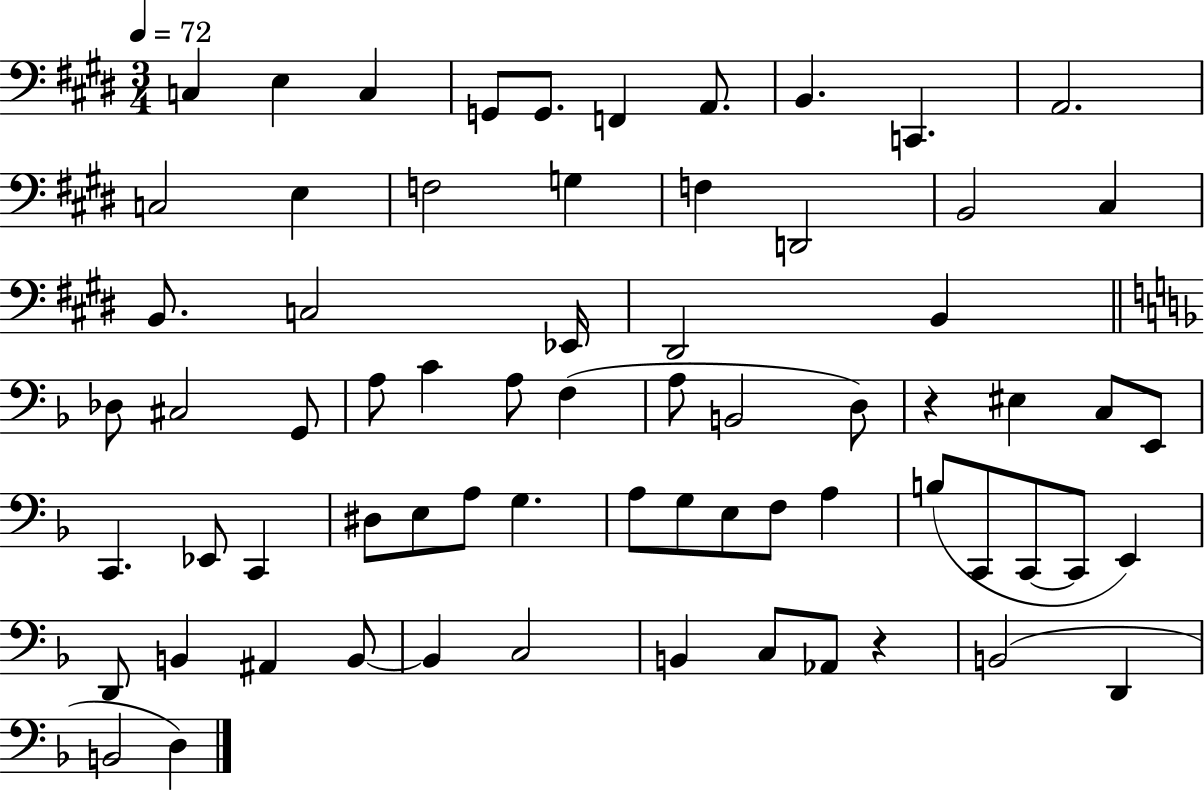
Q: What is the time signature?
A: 3/4